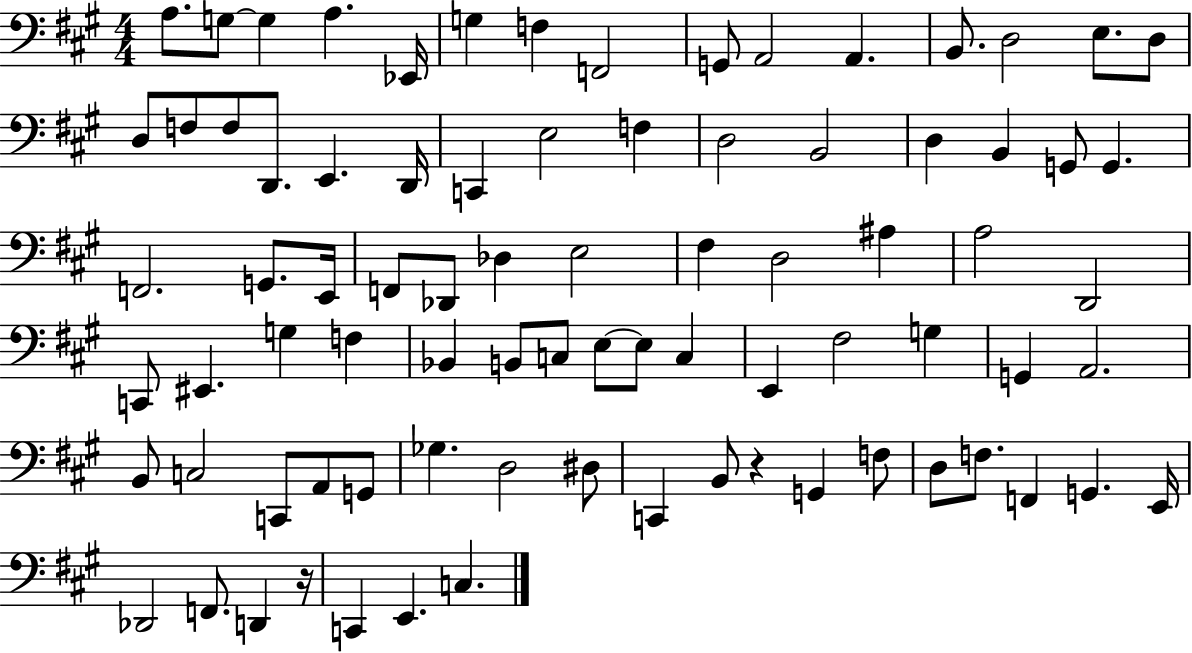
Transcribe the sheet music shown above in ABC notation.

X:1
T:
M:4/4
L:1/8
K:A clef=bass
A,3/2 =G,- =G,2 A,3 _E,,/2 | =G,2 =F,2 =F,,4 | =G,, A,,4 A,,3 | B,,3/2 D,4 E,3/2 D, |
D, =F, =F, D,,3/2 E,,3 D,,/2 | =C,,2 E,4 =F,2 | D,4 B,,4 | D,2 B,,2 =G,, =G,,3 |
=F,,6 =G,,3/2 E,,/2 | =F,, _D,, _D,2 E,4 | F,2 D,4 ^A,2 | A,4 D,,4 |
=C,, ^E,,3 =G,2 =F,2 | _B,,2 =B,, =C, E,- E, =C,2 | E,,2 F,4 =G,2 | =G,,2 A,,6 |
B,, =C,4 =C,, A,, =G,, | _G,3 D,4 ^D, | =C,,2 B,, z2 =G,,2 =F, | D, =F,3/2 =F,,2 =G,,3 E,,/2 |
_D,,4 =F,,3/2 =D,,2 z/2 | =C,,2 E,,3 =C,3 |]